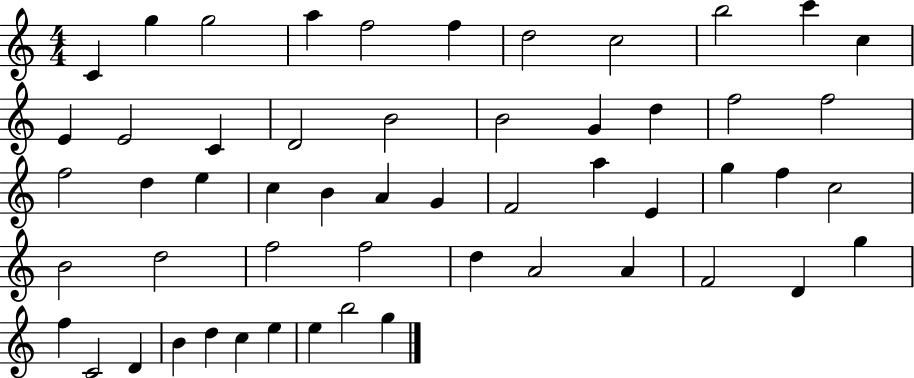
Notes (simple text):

C4/q G5/q G5/h A5/q F5/h F5/q D5/h C5/h B5/h C6/q C5/q E4/q E4/h C4/q D4/h B4/h B4/h G4/q D5/q F5/h F5/h F5/h D5/q E5/q C5/q B4/q A4/q G4/q F4/h A5/q E4/q G5/q F5/q C5/h B4/h D5/h F5/h F5/h D5/q A4/h A4/q F4/h D4/q G5/q F5/q C4/h D4/q B4/q D5/q C5/q E5/q E5/q B5/h G5/q